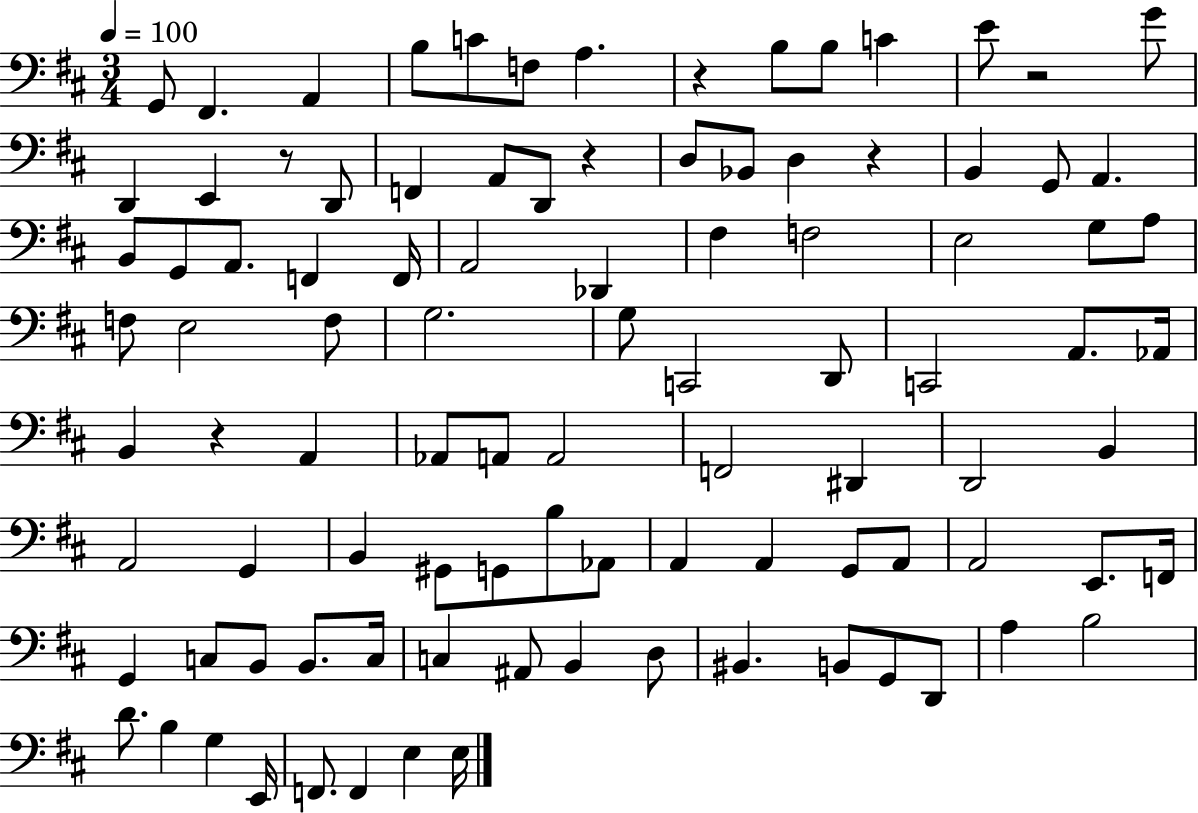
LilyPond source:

{
  \clef bass
  \numericTimeSignature
  \time 3/4
  \key d \major
  \tempo 4 = 100
  g,8 fis,4. a,4 | b8 c'8 f8 a4. | r4 b8 b8 c'4 | e'8 r2 g'8 | \break d,4 e,4 r8 d,8 | f,4 a,8 d,8 r4 | d8 bes,8 d4 r4 | b,4 g,8 a,4. | \break b,8 g,8 a,8. f,4 f,16 | a,2 des,4 | fis4 f2 | e2 g8 a8 | \break f8 e2 f8 | g2. | g8 c,2 d,8 | c,2 a,8. aes,16 | \break b,4 r4 a,4 | aes,8 a,8 a,2 | f,2 dis,4 | d,2 b,4 | \break a,2 g,4 | b,4 gis,8 g,8 b8 aes,8 | a,4 a,4 g,8 a,8 | a,2 e,8. f,16 | \break g,4 c8 b,8 b,8. c16 | c4 ais,8 b,4 d8 | bis,4. b,8 g,8 d,8 | a4 b2 | \break d'8. b4 g4 e,16 | f,8. f,4 e4 e16 | \bar "|."
}